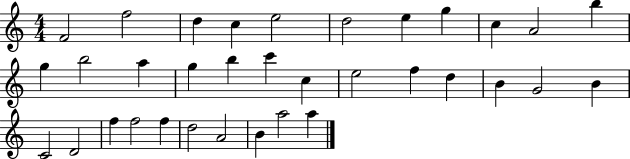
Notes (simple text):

F4/h F5/h D5/q C5/q E5/h D5/h E5/q G5/q C5/q A4/h B5/q G5/q B5/h A5/q G5/q B5/q C6/q C5/q E5/h F5/q D5/q B4/q G4/h B4/q C4/h D4/h F5/q F5/h F5/q D5/h A4/h B4/q A5/h A5/q